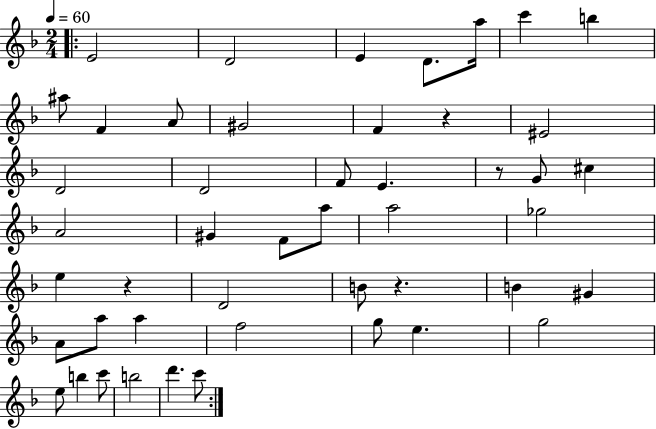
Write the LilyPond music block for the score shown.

{
  \clef treble
  \numericTimeSignature
  \time 2/4
  \key f \major
  \tempo 4 = 60
  \repeat volta 2 { \bar ".|:" e'2 | d'2 | e'4 d'8. a''16 | c'''4 b''4 | \break ais''8 f'4 a'8 | gis'2 | f'4 r4 | eis'2 | \break d'2 | d'2 | f'8 e'4. | r8 g'8 cis''4 | \break a'2 | gis'4 f'8 a''8 | a''2 | ges''2 | \break e''4 r4 | d'2 | b'8 r4. | b'4 gis'4 | \break a'8 a''8 a''4 | f''2 | g''8 e''4. | g''2 | \break e''8 b''4 c'''8 | b''2 | d'''4. c'''8 | }
}